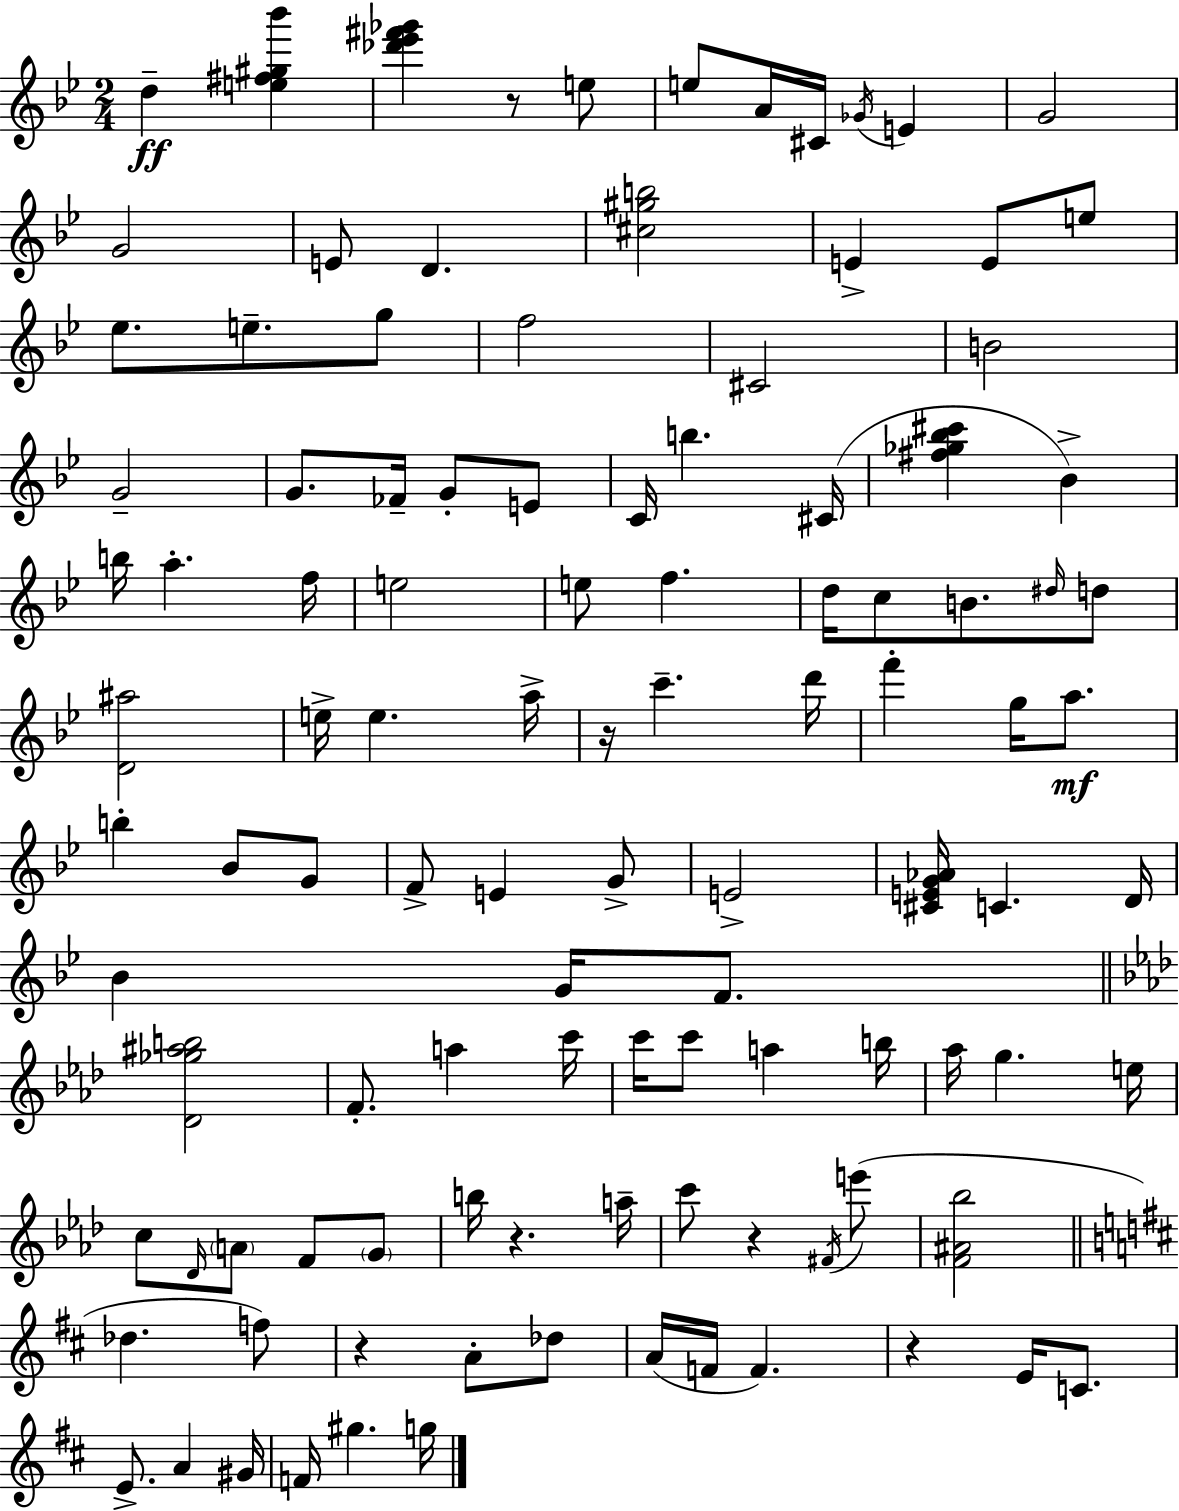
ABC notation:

X:1
T:
M:2/4
L:1/8
K:Bb
!ff!!tenuto!d2 [=e^f^gb']2 | [_d'e'^f'_g']2 z =e | =e A/2 ^C/2 {/_G/2} =E2 | G4 |
G4 | =E D3 | [^c^g=b]4 | !accent!=E2 =E =e |
e3/2 !tenuto!=e3/2 g | f4 | ^C4 | =B4 |
!tenuto!G4 | G3/2 !tenuto!_F/2 .G =E | C/2 =b3 (^C/2 | [^f_gb^c']2 !accent!B2) |
=b/2 .a3 f/2 | =e4 | =e f3 | d/2 c =B3/2 {^d/2} =d |
[D^a]4 | !accent!=e/2 =e3 !accent!a/2 | z/2 !tenuto!c'3 d'/2 | .f'2 g/2 !mf!a3/2 |
.=b2 _B G | !accent!F =E2 !accent!G | !accent!=E4 | [^C=EG_A]/2 =C3 D/2 |
B2 G/2 F3/2 ||
K:Ab
[D_g^a=b]4 | .F3/2 =a2 c'/2 | c'/2 c' =a2 =b/2 | a/2 g3 =e/2 |
c {D/2} =A F G | =b/2 z3 !tenuto!=a/2 | c' z2 {/^F/2} (=e' | [F^Ab]4 ||
K:D
_d3 =f) | z2 .A _d | (A/2 =F/2 =F3) | z2 E/2 =C3/2 |
!accent!E3/2 A2 ^G/2 | =F/2 ^g3 =g/2 |]